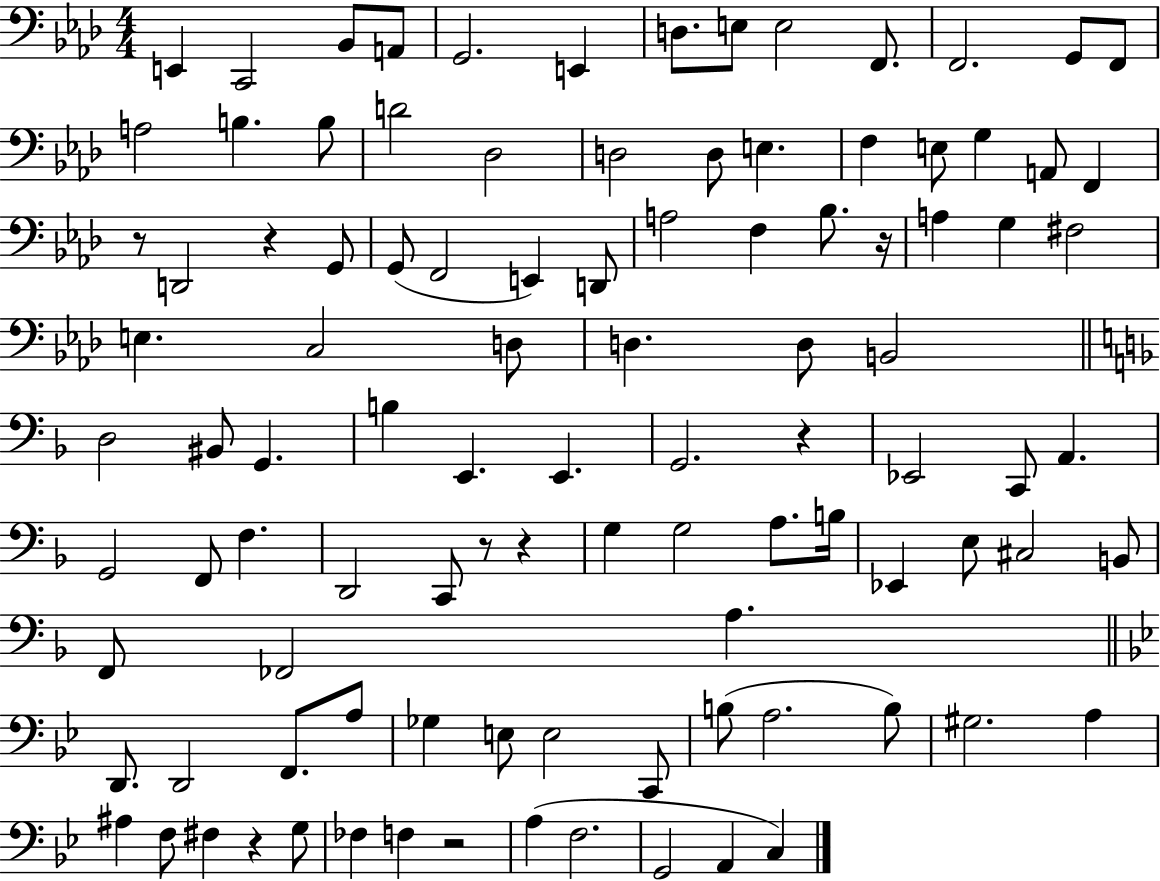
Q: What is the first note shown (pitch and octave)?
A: E2